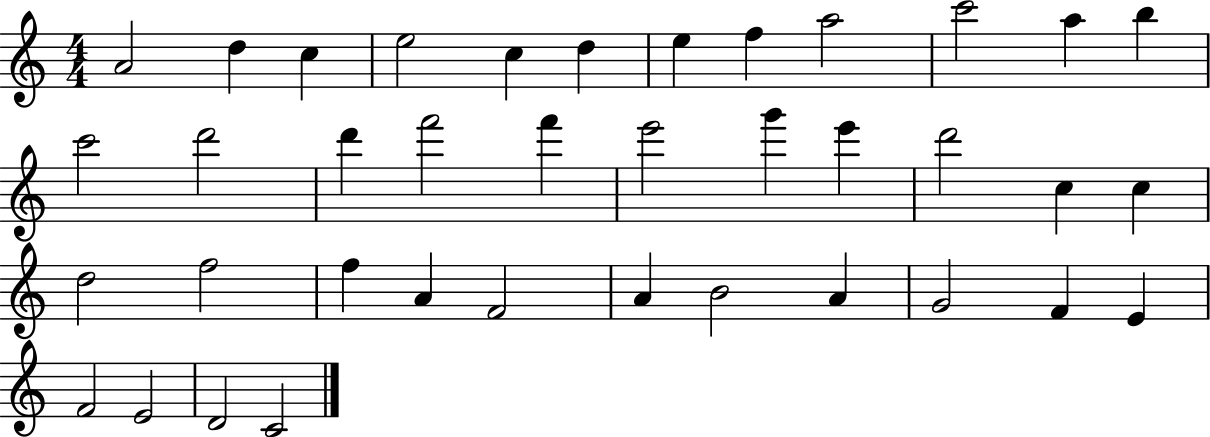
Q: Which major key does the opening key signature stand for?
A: C major